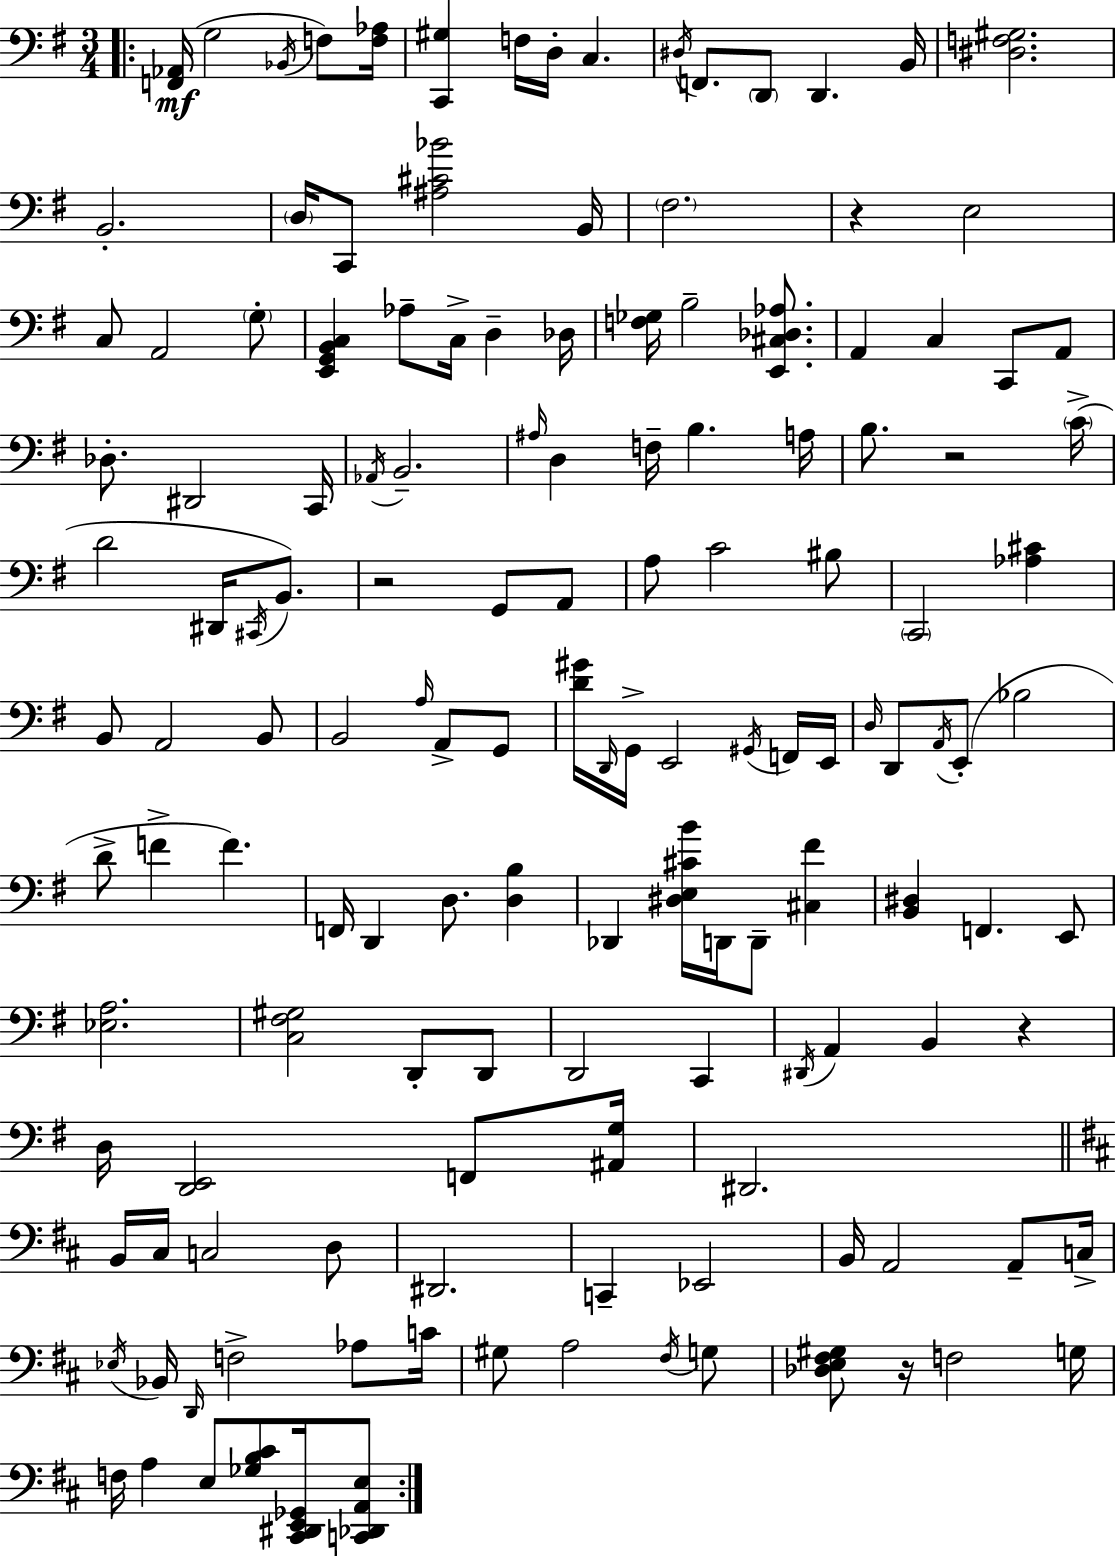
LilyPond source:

{
  \clef bass
  \numericTimeSignature
  \time 3/4
  \key e \minor
  \repeat volta 2 { \bar ".|:" <f, aes,>16(\mf g2 \acciaccatura { bes,16 } f8) <f aes>16 | <c, gis>4 f16 d16-. c4. | \acciaccatura { dis16 } f,8. \parenthesize d,8 d,4. b,16 | <dis f gis>2. | \break b,2.-. | \parenthesize d16 c,8 <ais cis' bes'>2 b,16 | \parenthesize fis2. | r4 e2 | \break c8 a,2 \parenthesize g8-. | <e, g, b, c>4 aes8-- c16-> d4-- des16 | <f ges>16 b2-- <e, cis des aes>8. | a,4 c4 c,8 a,8 | \break des8.-. dis,2 c,16 | \acciaccatura { aes,16 } b,2.-- | \grace { ais16 } d4 f16-- b4. a16 | b8. r2 \parenthesize c'16->( | \break d'2 dis,16 \acciaccatura { cis,16 } b,8.) | r2 g,8 a,8 | a8 c'2 bis8 | \parenthesize c,2 <aes cis'>4 | \break b,8 a,2 b,8 | b,2 \grace { a16 } a,8-> g,8 | <d' gis'>16 \grace { d,16 } g,16-> e,2 \acciaccatura { gis,16 } f,16 e,16 | \grace { d16 } d,8 \acciaccatura { a,16 } e,8-.( bes2 | \break d'8-> f'4-> f'4.) | f,16 d,4 d8. <d b>4 | des,4 <dis e cis' b'>16 d,16 d,8-- <cis fis'>4 | <b, dis>4 f,4. e,8 | \break <ees a>2. | <c fis gis>2 d,8-. d,8 | d,2 c,4 | \acciaccatura { dis,16 } a,4 b,4 r4 | \break d16 <d, e,>2 f,8 <ais, g>16 | dis,2. | \bar "||" \break \key d \major b,16 cis16 c2 d8 | dis,2. | c,4-- ees,2 | b,16 a,2 a,8-- c16-> | \break \acciaccatura { ees16 } bes,16 \grace { d,16 } f2-> aes8 c'16 | gis8 a2 \acciaccatura { fis16 } g8 | <des e fis gis>8 r16 f2 g16 | f16 a4 e8 <ges b cis'>8 <cis, dis, e, ges,>16 <c, des, a, e>8 | \break }
}